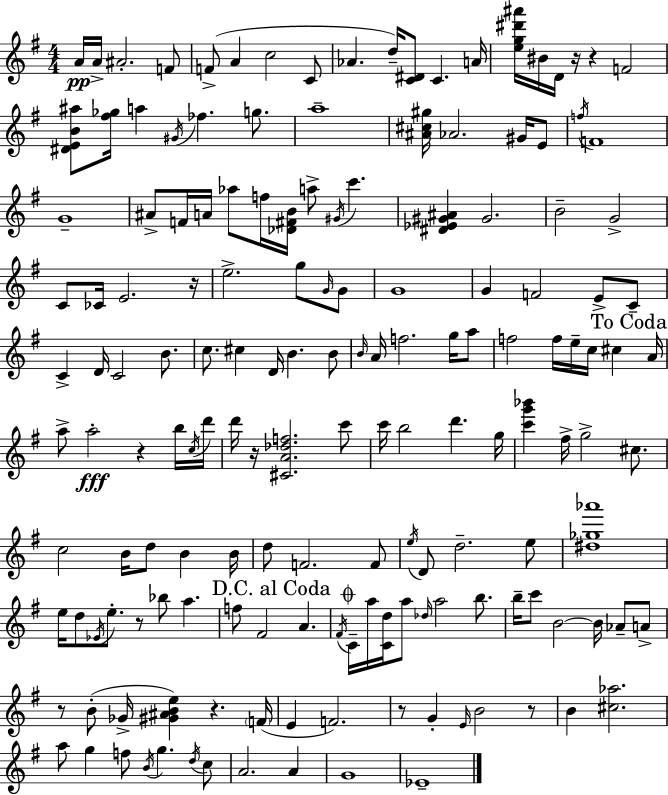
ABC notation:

X:1
T:
M:4/4
L:1/8
K:G
!pp!A/2 !accent!A/2 .^A6 =F | (!accent!=F A2 c4 C | _A3 !tenuto!d/2) [C^D] C3 =A/2 | [eg^d'^a']/2 ^B/2 =D/2 z/2 z2 =F4 |
[^DEB^a] [f_g]/2 =a2 {/^G/2} _f3 =g3/2 | !tenuto!a8 | [^A^c^g]/2 _A6 ^G/2 E | {/=f/2} =F8 |
!tenuto!G8 | !accent!^A =F/2 =A/2 _a =f/2 [_D^FB]/2 !accent!=a {/^G/2} c'3 | [^D_E^G^A]2 ^G6 | !tenuto!B4 !accent!G4 |
C _C/2 E6 z/2 | !accent!e6 g {G/2} G | G8 | G2 =F4 !accent!E !tenuto!C |
!accent!C2 D/2 C4 B3/2 | c3/2 ^c2 D/2 B3 B | {B/2} A/2 =f6 g/2 a | =f4 =f/2 !tenuto!e/2 c/2 ^c2 A/2 "^To Coda"|
!accent!a !fff!.a4 z2 b/2 {/c/2} d'/2 | d'/2 z/2 [^CA_d=f]6 =c' | c'/2 b4 d'3 g/2 | [c'g'_b']2 !accent!f/2 !accent!g4 ^c3/2 |
c4 B/2 d B2 B/2 | d =F6 =F | {/e/2} D !tenuto!d6 e | [^d_g_a']8 |
e/2 d {/_E/2} .=e3/2 z _b a3 | =f ^F4 A3 "^D.C. al Coda"| {/F/2} !coda!!tenuto!C/2 a/2 [Cd]/2 a {_d/2} a4 b3/2 | !tenuto!b/2 c' B4- B/2 !tenuto!_A !accent!=A |
z (.B !accent!_G/2 [^G^ABe]2) z3 (=F/2 | E2 =F6) | z .G2 {E/2} B4 z | B2 [^c_a]6 |
a g2 =f {/B/2} g3 {/d/2} c | A6 A2 | G8 | !tenuto!_E8 |]